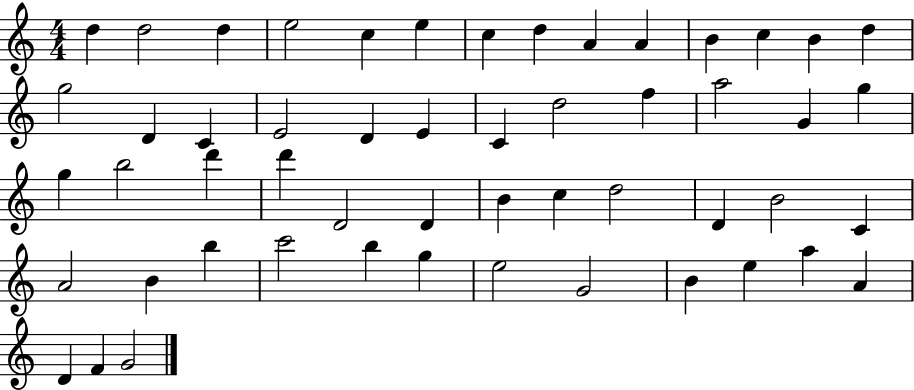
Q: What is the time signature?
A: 4/4